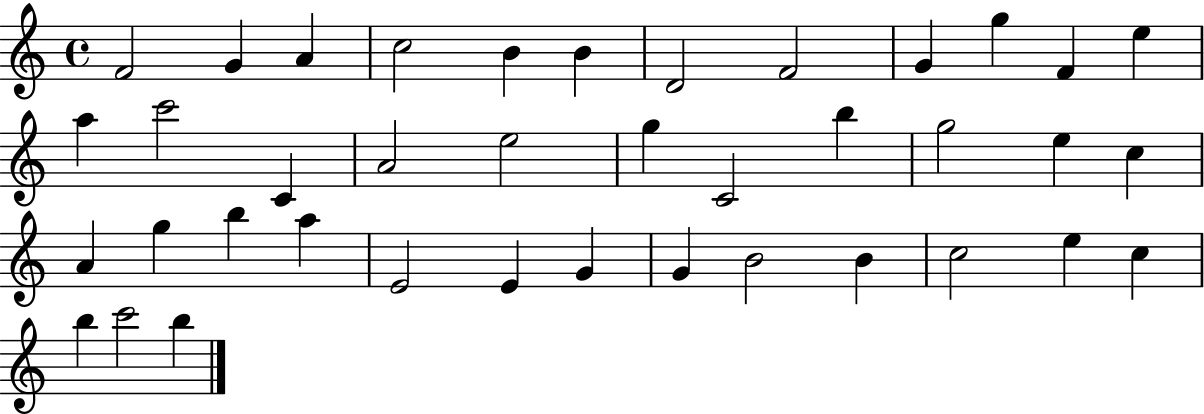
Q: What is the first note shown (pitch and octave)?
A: F4